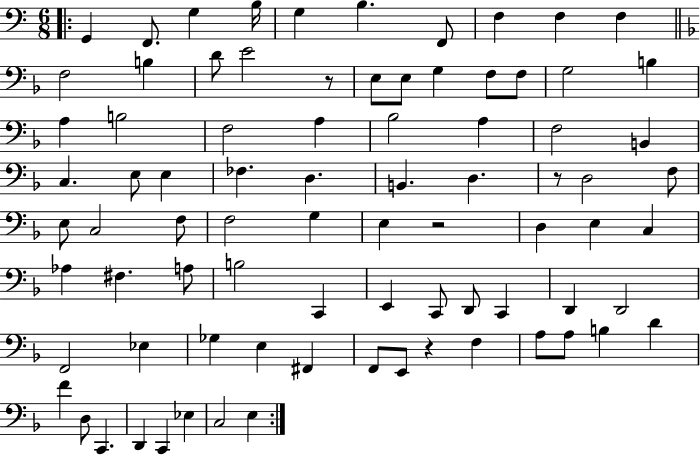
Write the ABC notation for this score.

X:1
T:
M:6/8
L:1/8
K:C clef=bass
|: G,,2 F,,3/2 G,2 B,/2 | G,2 B,3 F,, | F,2 F,2 F,2 ||
K:F clef=bass
F,4 =B,2 | D E4 z | E, E, G,2 F, F, | G,4 =B,2 |
A,2 =B,4 | F,4 A,2 | B,4 A,2 | F,4 =B,,2 |
C,3 E, E,2 | _F,3 D,3 | =B,,3 D,3 | z D,4 F, |
E, C,4 F, | F,4 G,2 | E,2 z4 | D,2 E,2 C,2 |
_A,2 ^F,3 =A, | =B,4 C,,2 | E,,2 C,, D,, C,,2 | D,,2 D,,4 |
F,,4 _E,2 | _G,2 E,2 ^F,,2 | F,, E,, z2 F,2 | A, A, =B,2 D2 |
F2 D, C,,3 | D,,2 C,,2 _E,2 | C,4 E,2 :|